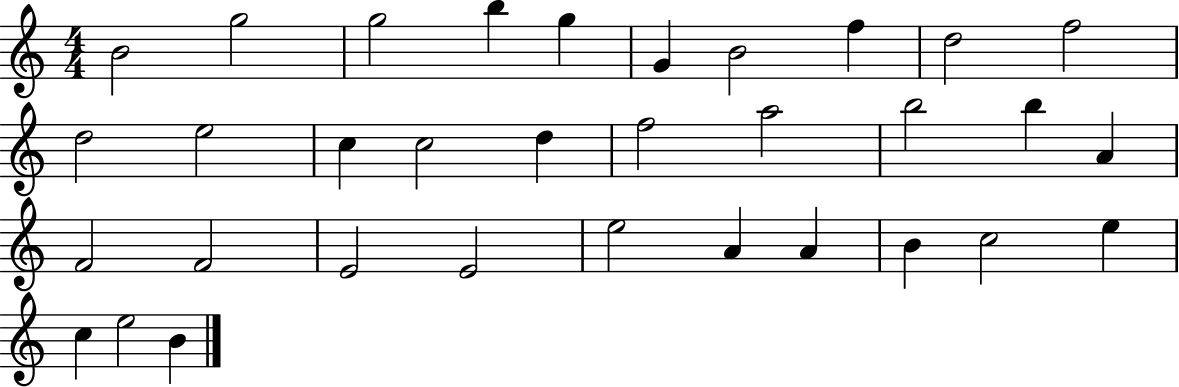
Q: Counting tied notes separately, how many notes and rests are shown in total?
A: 33